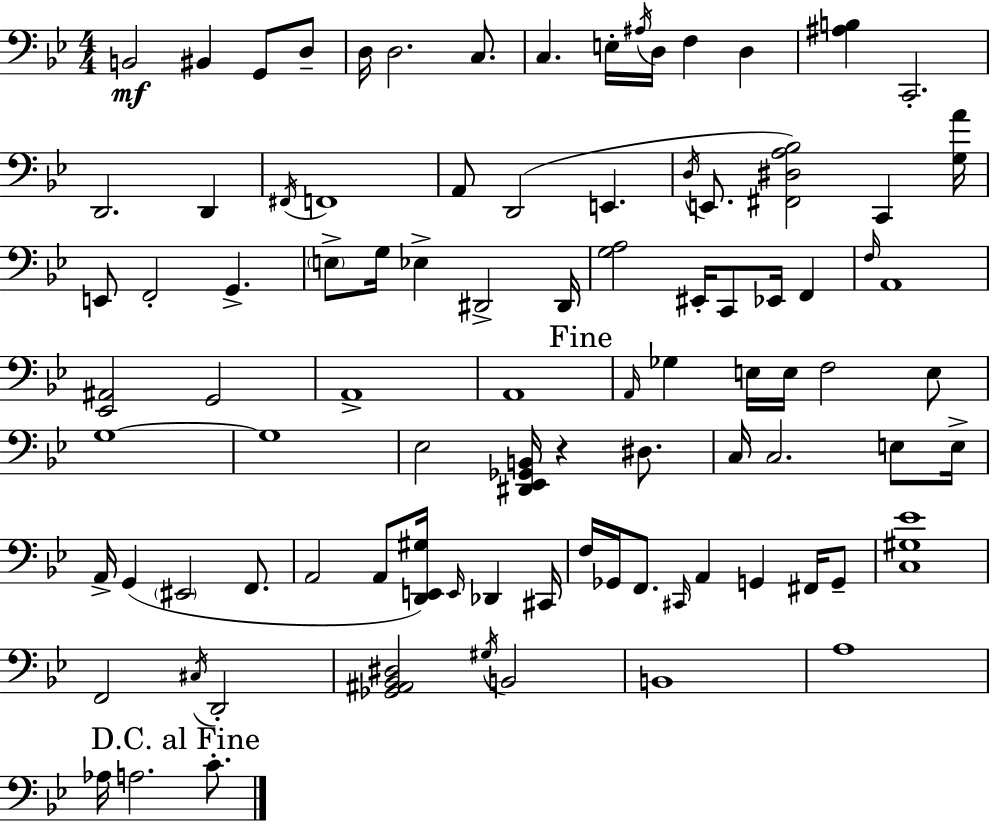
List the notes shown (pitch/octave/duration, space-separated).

B2/h B#2/q G2/e D3/e D3/s D3/h. C3/e. C3/q. E3/s {A#3/s} D3/s F3/q D3/q [A#3,B3]/q C2/h. D2/h. D2/q {F#2/s} F2/w A2/e D2/h E2/q. {D3/s} E2/e. [F#2,D#3,A3,Bb3]/h C2/q [G3,A4]/s E2/e F2/h G2/q. E3/e G3/s Eb3/q D#2/h D#2/s [G3,A3]/h E#2/s C2/e Eb2/s F2/q {F3/s} A2/w [Eb2,A#2]/h G2/h A2/w A2/w {A2/s} Gb3/q E3/s E3/s F3/h E3/e G3/w G3/w Eb3/h [D#2,Eb2,Gb2,B2]/s R/q D#3/e. C3/s C3/h. E3/e E3/s A2/s G2/q E#2/h F2/e. A2/h A2/e [D2,E2,G#3]/s {E2/s} Db2/q C#2/s F3/s Gb2/s F2/e. {C#2/s} A2/q G2/q F#2/s G2/e [C3,G#3,Eb4]/w F2/h {C#3/s} D2/h [Gb2,A#2,Bb2,D#3]/h {G#3/s} B2/h B2/w A3/w Ab3/s A3/h. C4/e.